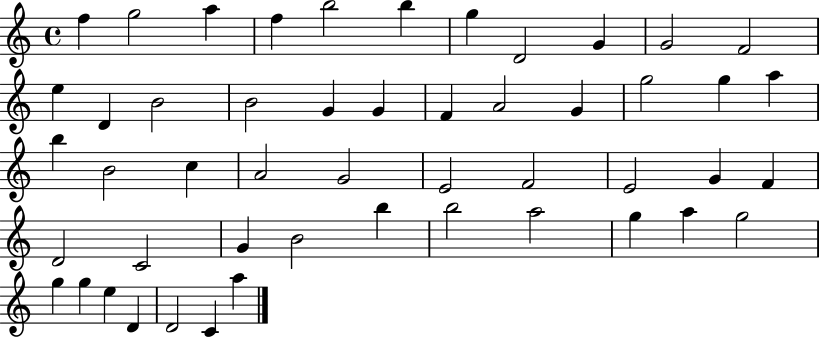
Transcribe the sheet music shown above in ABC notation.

X:1
T:
M:C
L:1/8
K:C
f2 g4 a2 | f2 b4 b2 | g2 D4 G2 | G4 F4 |
e2 D2 B4 | B4 G2 G2 | F2 A4 G2 | g4 g2 a2 |
b2 B4 c2 | A4 G4 | E4 F4 | E4 G2 F2 |
D4 C4 | G2 B4 b2 | b4 a4 | g2 a2 g4 |
g2 g2 e2 D2 | D4 C2 a2 |]